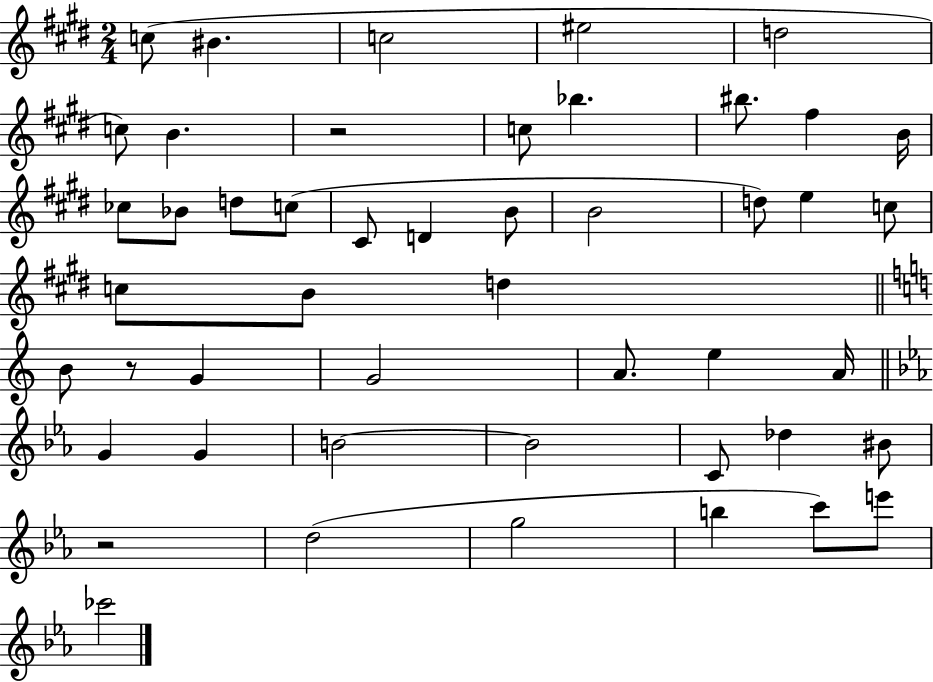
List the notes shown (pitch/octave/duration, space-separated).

C5/e B#4/q. C5/h E#5/h D5/h C5/e B4/q. R/h C5/e Bb5/q. B#5/e. F#5/q B4/s Cb5/e Bb4/e D5/e C5/e C#4/e D4/q B4/e B4/h D5/e E5/q C5/e C5/e B4/e D5/q B4/e R/e G4/q G4/h A4/e. E5/q A4/s G4/q G4/q B4/h B4/h C4/e Db5/q B#4/e R/h D5/h G5/h B5/q C6/e E6/e Cb6/h